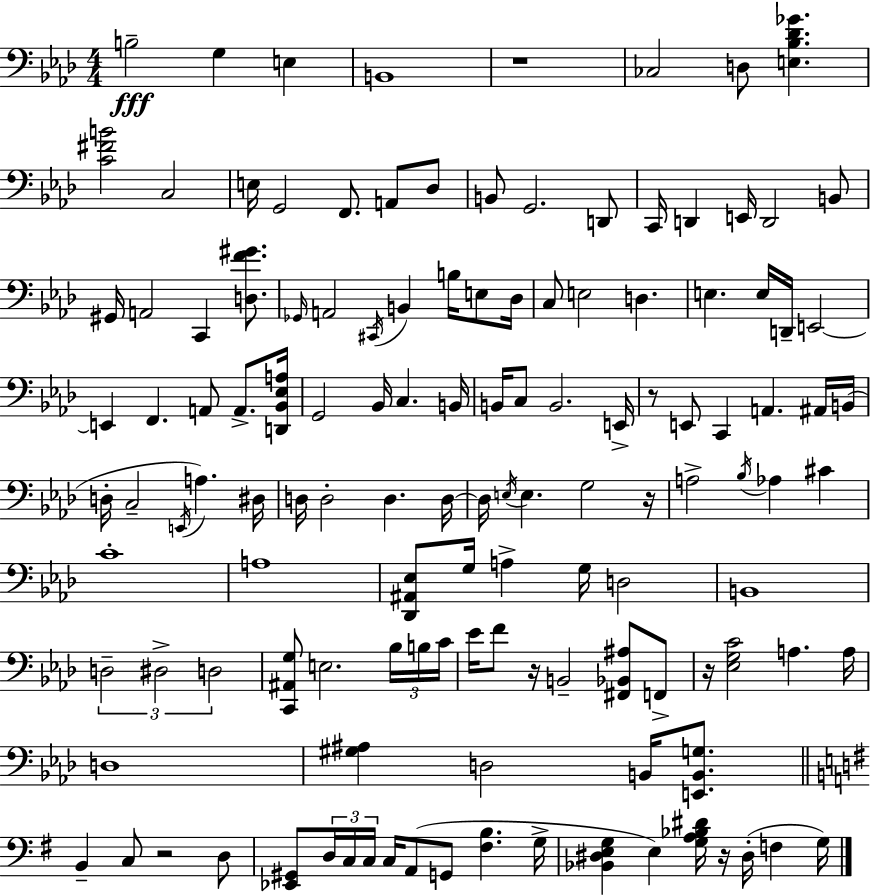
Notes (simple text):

B3/h G3/q E3/q B2/w R/w Cb3/h D3/e [E3,Bb3,Db4,Gb4]/q. [C4,F#4,B4]/h C3/h E3/s G2/h F2/e. A2/e Db3/e B2/e G2/h. D2/e C2/s D2/q E2/s D2/h B2/e G#2/s A2/h C2/q [D3,F4,G#4]/e. {Gb2/s} A2/h {C#2/s} B2/q B3/s E3/e Db3/s C3/e E3/h D3/q. E3/q. E3/s D2/s E2/h E2/q F2/q. A2/e A2/e. [D2,Bb2,Eb3,A3]/s G2/h Bb2/s C3/q. B2/s B2/s C3/e B2/h. E2/s R/e E2/e C2/q A2/q. A#2/s B2/s D3/s C3/h {E2/s} A3/q. D#3/s D3/s D3/h D3/q. D3/s D3/s {E3/s} E3/q. G3/h R/s A3/h {Bb3/s} Ab3/q C#4/q C4/w A3/w [Db2,A#2,Eb3]/e G3/s A3/q G3/s D3/h B2/w 3(D3/h D#3/h D3/h) [C2,A#2,G3]/e E3/h. 3(Bb3/s B3/s C4/s) Eb4/s F4/e R/s B2/h [F#2,Bb2,A#3]/e F2/e R/s [Eb3,G3,C4]/h A3/q. A3/s D3/w [G#3,A#3]/q D3/h B2/s [E2,B2,G3]/e. B2/q C3/e R/h D3/e [Eb2,G#2]/e 3(D3/s C3/s C3/s) C3/s A2/e G2/e [F#3,B3]/q. G3/s [Bb2,D#3,E3,G3]/q E3/q [G3,A3,Bb3,D#4]/s R/s D#3/s F3/q G3/s